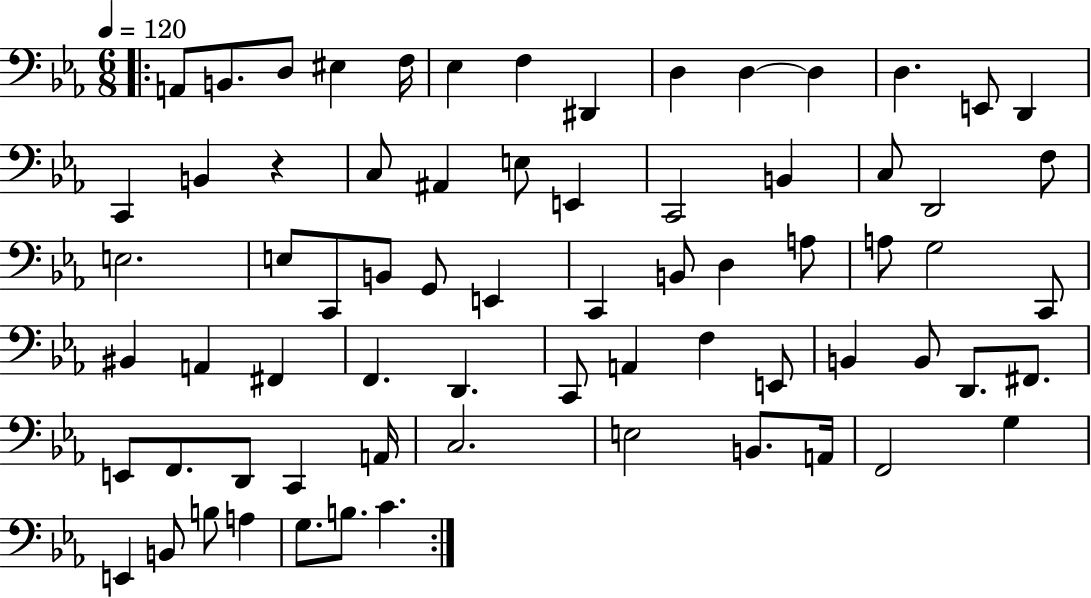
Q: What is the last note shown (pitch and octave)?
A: C4